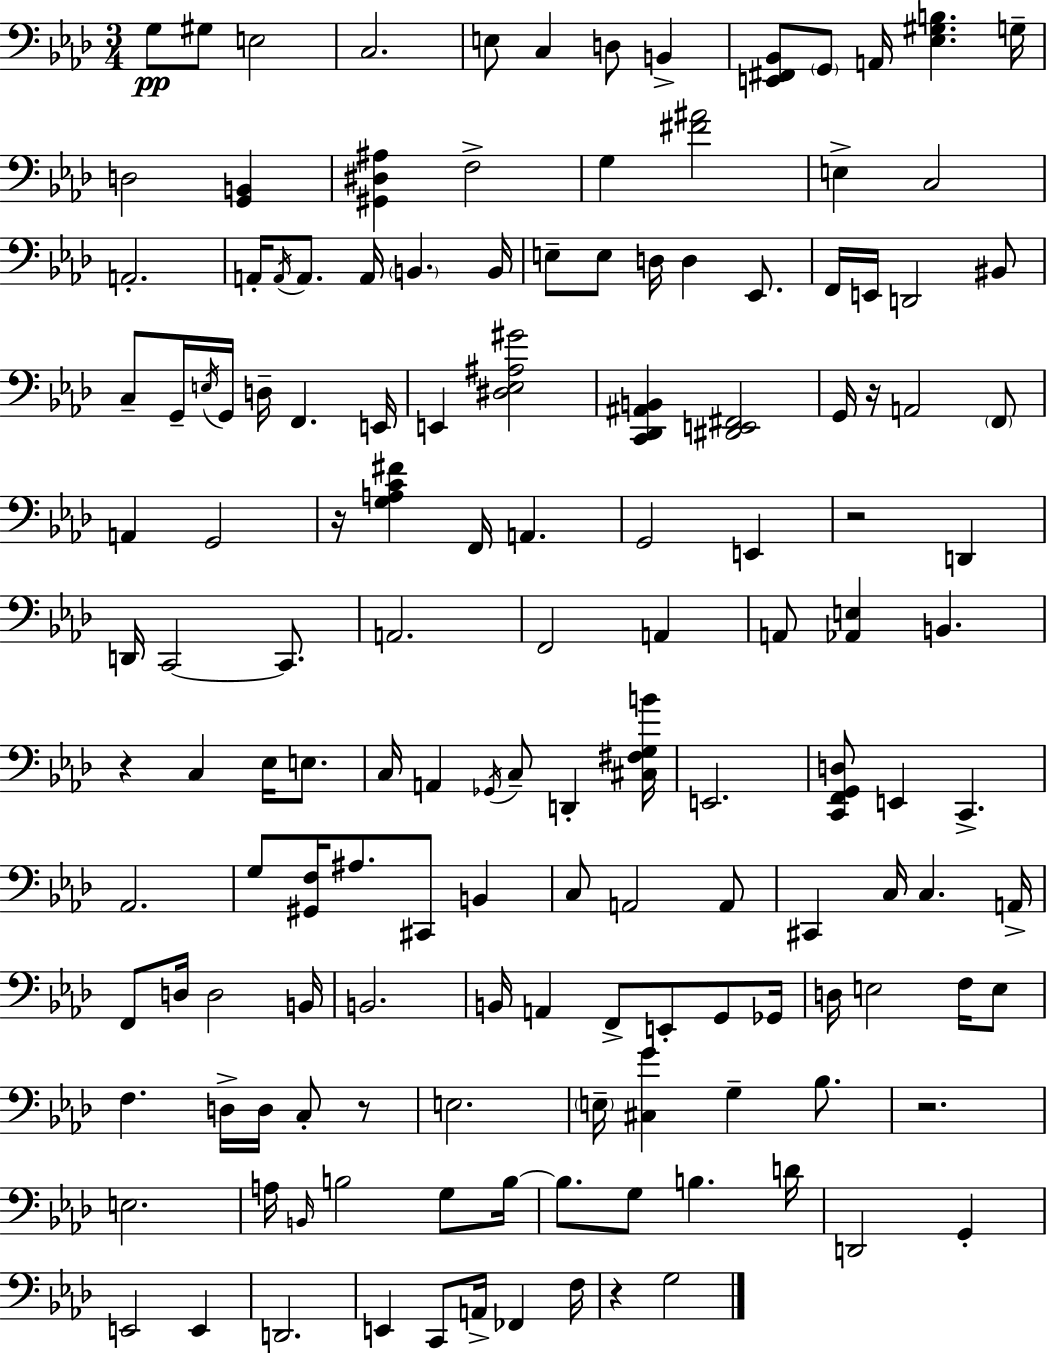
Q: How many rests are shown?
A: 7